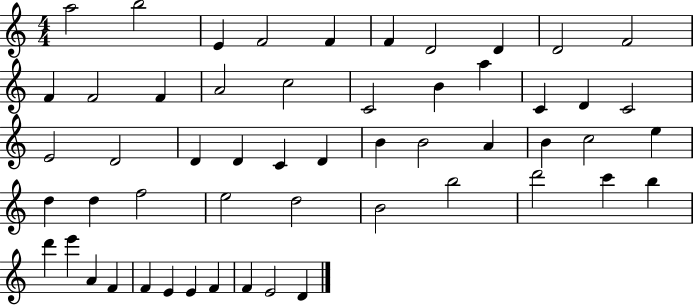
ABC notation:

X:1
T:
M:4/4
L:1/8
K:C
a4 b4 | E2 F4 F2 | F2 D4 D2 | D4 F4 |
F2 F4 F2 | A4 c4 | C4 B2 a2 | C2 D2 C4 |
E4 D4 | D2 D2 C2 D2 | B2 B4 A2 | B2 c4 e2 |
d2 d2 f4 | e4 d4 | B4 b4 | d'4 c'2 b2 |
d'2 e'2 A2 F2 | F2 E2 E2 F2 | F2 E4 D2 |]